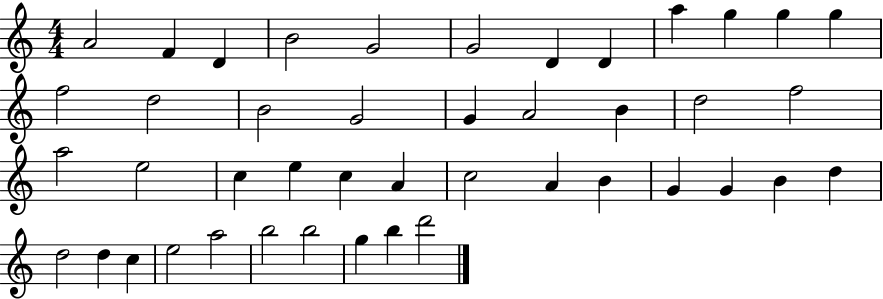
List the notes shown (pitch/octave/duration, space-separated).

A4/h F4/q D4/q B4/h G4/h G4/h D4/q D4/q A5/q G5/q G5/q G5/q F5/h D5/h B4/h G4/h G4/q A4/h B4/q D5/h F5/h A5/h E5/h C5/q E5/q C5/q A4/q C5/h A4/q B4/q G4/q G4/q B4/q D5/q D5/h D5/q C5/q E5/h A5/h B5/h B5/h G5/q B5/q D6/h